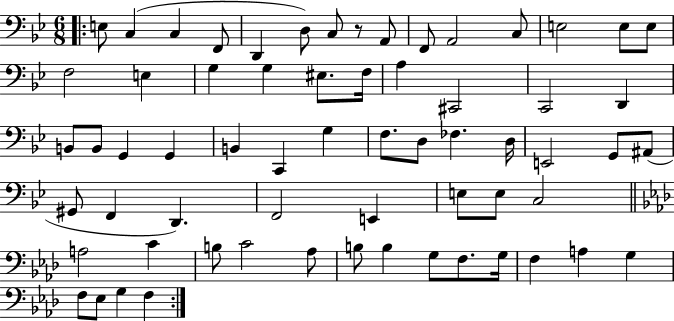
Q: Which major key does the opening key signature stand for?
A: Bb major